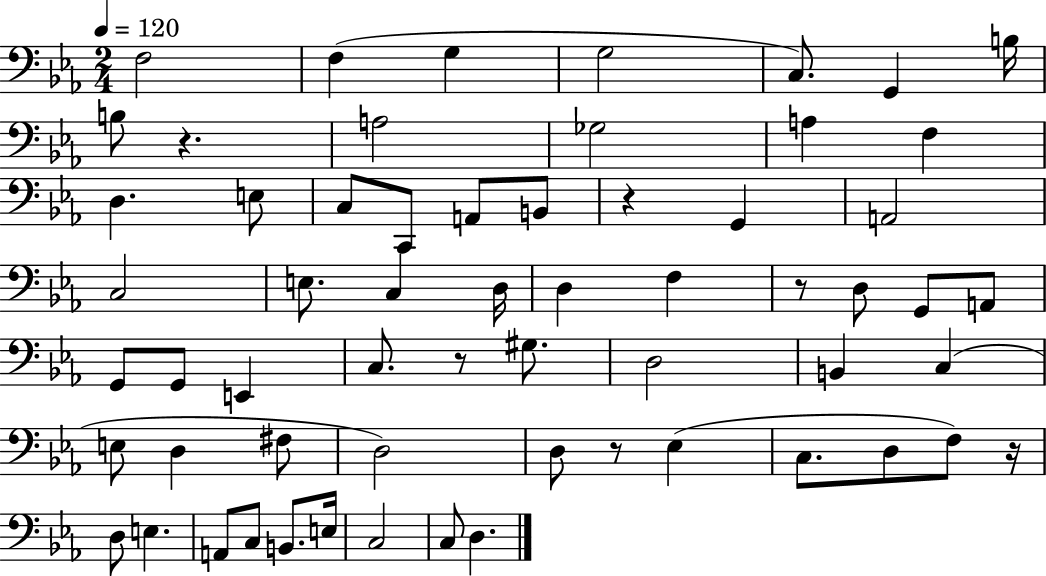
{
  \clef bass
  \numericTimeSignature
  \time 2/4
  \key ees \major
  \tempo 4 = 120
  f2 | f4( g4 | g2 | c8.) g,4 b16 | \break b8 r4. | a2 | ges2 | a4 f4 | \break d4. e8 | c8 c,8 a,8 b,8 | r4 g,4 | a,2 | \break c2 | e8. c4 d16 | d4 f4 | r8 d8 g,8 a,8 | \break g,8 g,8 e,4 | c8. r8 gis8. | d2 | b,4 c4( | \break e8 d4 fis8 | d2) | d8 r8 ees4( | c8. d8 f8) r16 | \break d8 e4. | a,8 c8 b,8. e16 | c2 | c8 d4. | \break \bar "|."
}